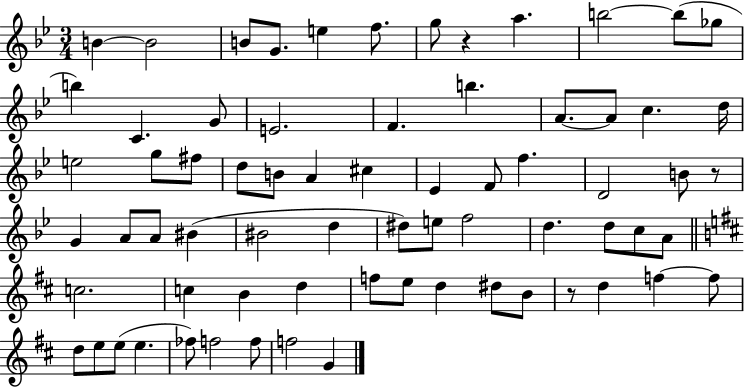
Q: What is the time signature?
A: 3/4